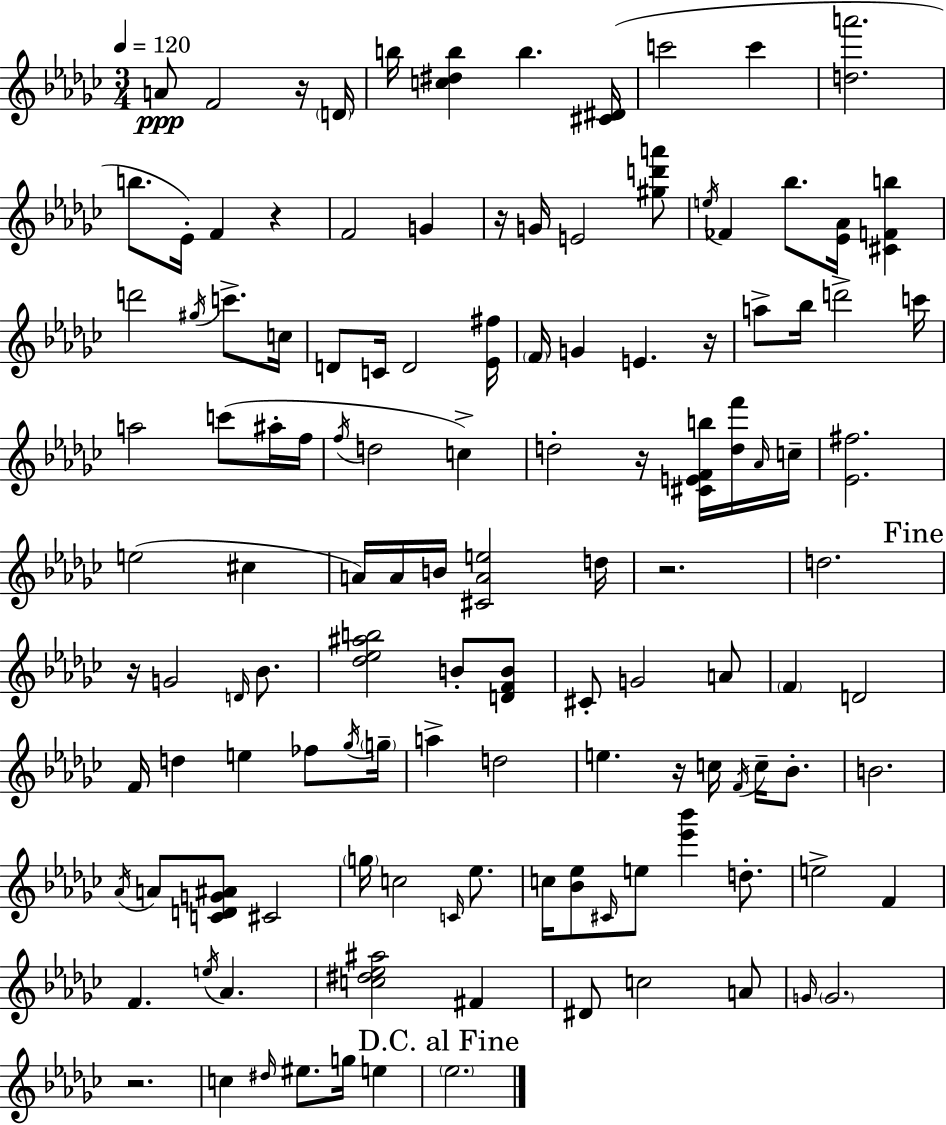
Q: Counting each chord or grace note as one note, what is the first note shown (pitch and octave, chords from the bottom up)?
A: A4